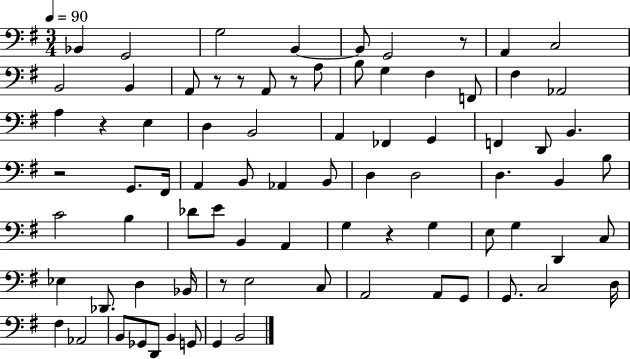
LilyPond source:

{
  \clef bass
  \numericTimeSignature
  \time 3/4
  \key g \major
  \tempo 4 = 90
  bes,4 g,2 | g2 b,4~ | b,8 g,2 r8 | a,4 c2 | \break b,2 b,4 | a,8 r8 r8 a,8 r8 a8 | b8 g4 fis4 f,8 | fis4 aes,2 | \break a4 r4 e4 | d4 b,2 | a,4 fes,4 g,4 | f,4 d,8 b,4. | \break r2 g,8. fis,16 | a,4 b,8 aes,4 b,8 | d4 d2 | d4. b,4 b8 | \break c'2 b4 | des'8 e'8 b,4 a,4 | g4 r4 g4 | e8 g4 d,4 c8 | \break ees4 des,8. d4 bes,16 | r8 e2 c8 | a,2 a,8 g,8 | g,8. c2 d16 | \break fis4 aes,2 | b,8 ges,8 d,8 b,4 g,8 | g,4 b,2 | \bar "|."
}